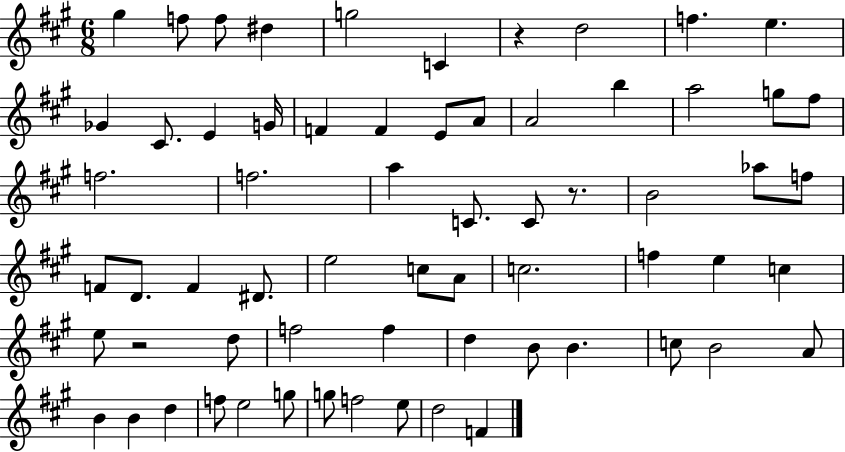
G#5/q F5/e F5/e D#5/q G5/h C4/q R/q D5/h F5/q. E5/q. Gb4/q C#4/e. E4/q G4/s F4/q F4/q E4/e A4/e A4/h B5/q A5/h G5/e F#5/e F5/h. F5/h. A5/q C4/e. C4/e R/e. B4/h Ab5/e F5/e F4/e D4/e. F4/q D#4/e. E5/h C5/e A4/e C5/h. F5/q E5/q C5/q E5/e R/h D5/e F5/h F5/q D5/q B4/e B4/q. C5/e B4/h A4/e B4/q B4/q D5/q F5/e E5/h G5/e G5/e F5/h E5/e D5/h F4/q